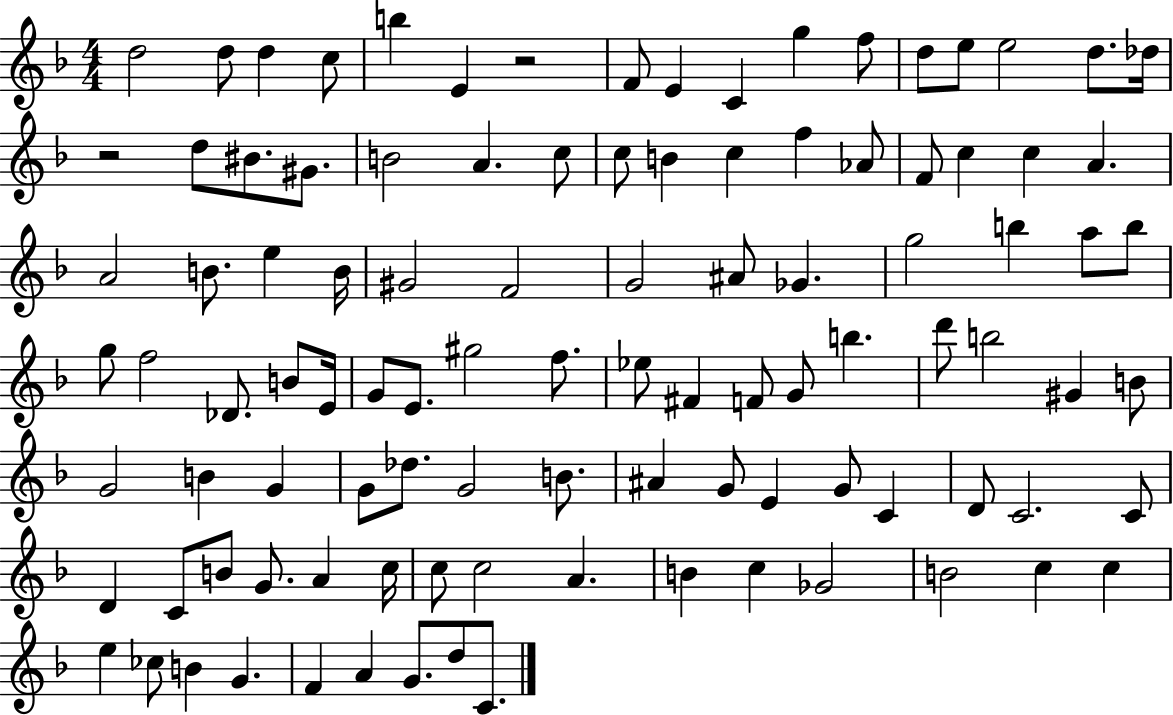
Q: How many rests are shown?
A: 2